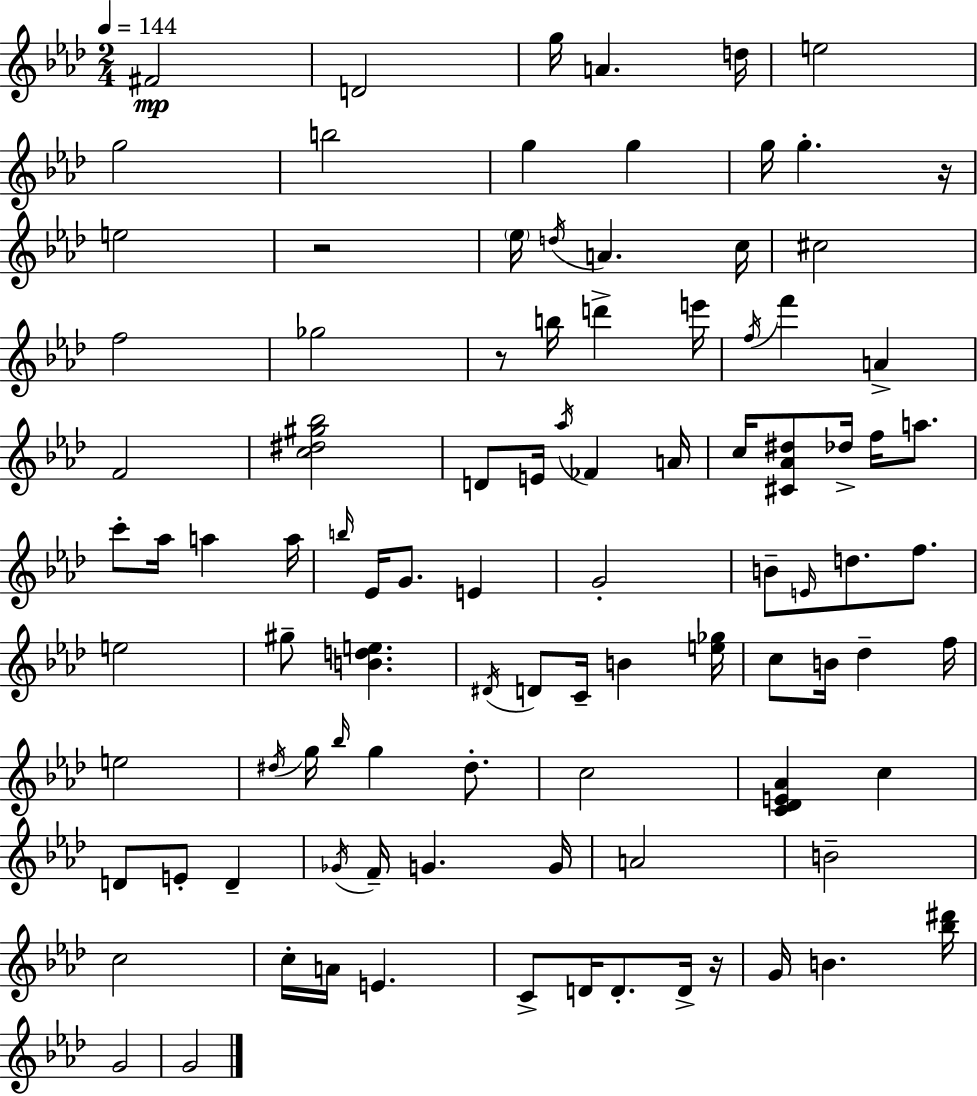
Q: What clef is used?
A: treble